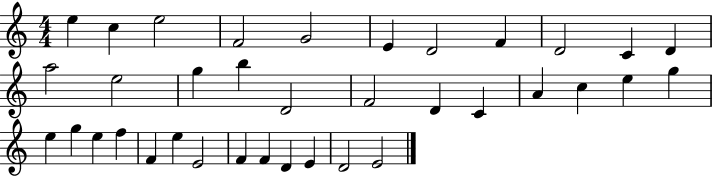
X:1
T:
M:4/4
L:1/8
K:C
e2 c2 e4 | F4 G4 | E2 D4 F2 | D4 C2 D2 |
a4 e4 | g2 b2 D4 | F4 D2 C2 | A2 c2 e2 g2 |
e2 g2 e2 f2 | F2 e2 E4 | F2 F2 D2 E2 | D4 E4 |]